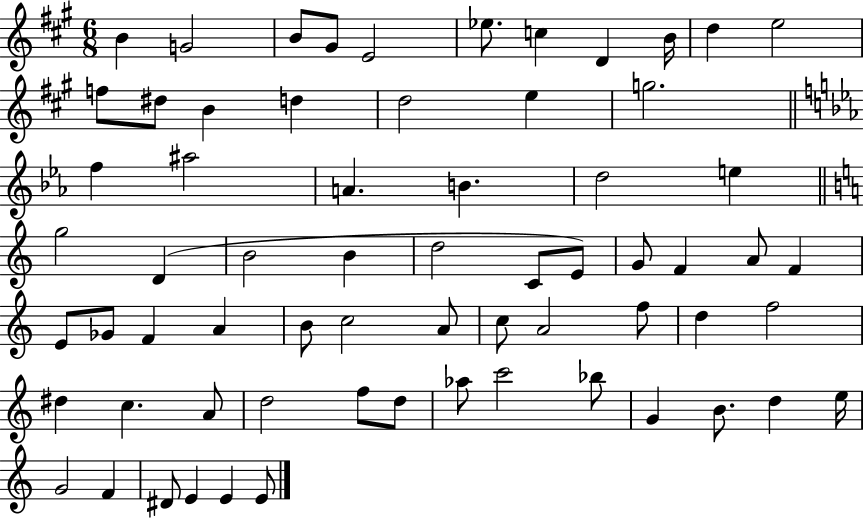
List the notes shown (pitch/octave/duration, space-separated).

B4/q G4/h B4/e G#4/e E4/h Eb5/e. C5/q D4/q B4/s D5/q E5/h F5/e D#5/e B4/q D5/q D5/h E5/q G5/h. F5/q A#5/h A4/q. B4/q. D5/h E5/q G5/h D4/q B4/h B4/q D5/h C4/e E4/e G4/e F4/q A4/e F4/q E4/e Gb4/e F4/q A4/q B4/e C5/h A4/e C5/e A4/h F5/e D5/q F5/h D#5/q C5/q. A4/e D5/h F5/e D5/e Ab5/e C6/h Bb5/e G4/q B4/e. D5/q E5/s G4/h F4/q D#4/e E4/q E4/q E4/e